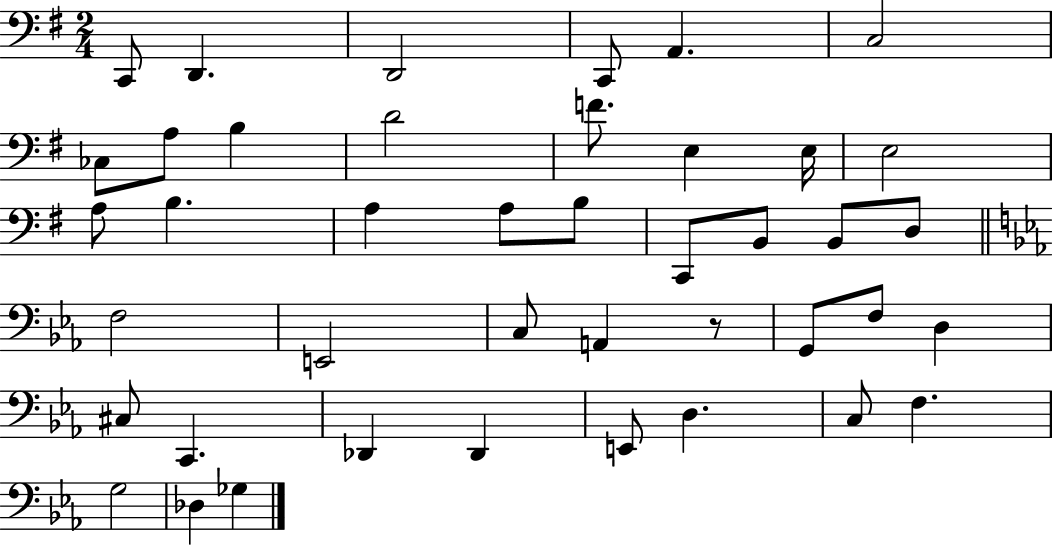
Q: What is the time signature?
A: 2/4